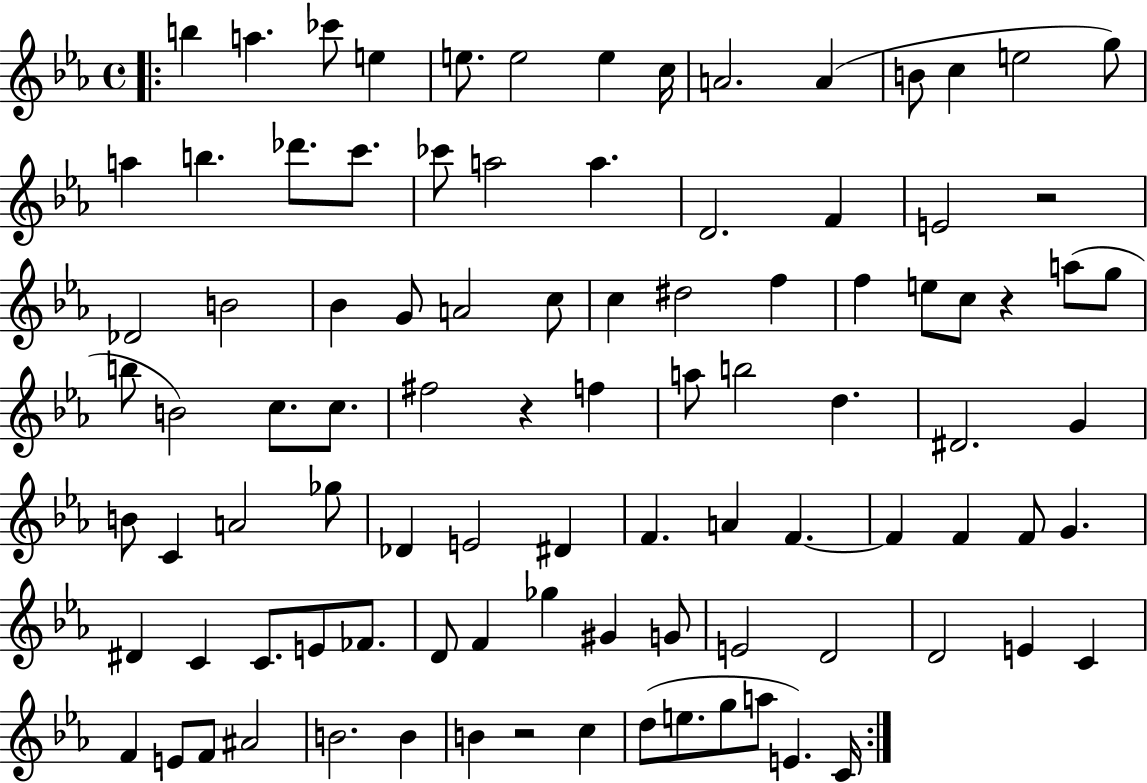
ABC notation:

X:1
T:
M:C
L:1/8
K:Eb
|: =b2 =a3 _c' =e2 | =e3/2 =e4 =e2 c/2 | =A6 (=A2 | =B c2 =e4 g) |
=a2 =b3 _d'3/2 c'3/2 | _c' =a4 =a3 | D6 F2 | =E4 z4 |
_D4 =B4 | B2 G =A4 c | c2 ^d4 f2 | f2 =e c z2 (=a g |
=b =B4) c3/2 c3/2 | ^f4 z2 =f2 | =a =b4 d3 | ^D6 G2 |
=B C2 =A4 _g | _D2 =E4 ^D2 | F3 =A2 F3- | F2 F2 F G3 |
^D2 C2 C3/2 =E _F3/2 | D F2 _g2 ^G2 =G | =E4 D4 | D4 =E2 C2 |
F2 =E F ^A4 | =B6 =B2 | =B2 z4 c2 | (d =e3/2 g =a =E3) C/2 :|